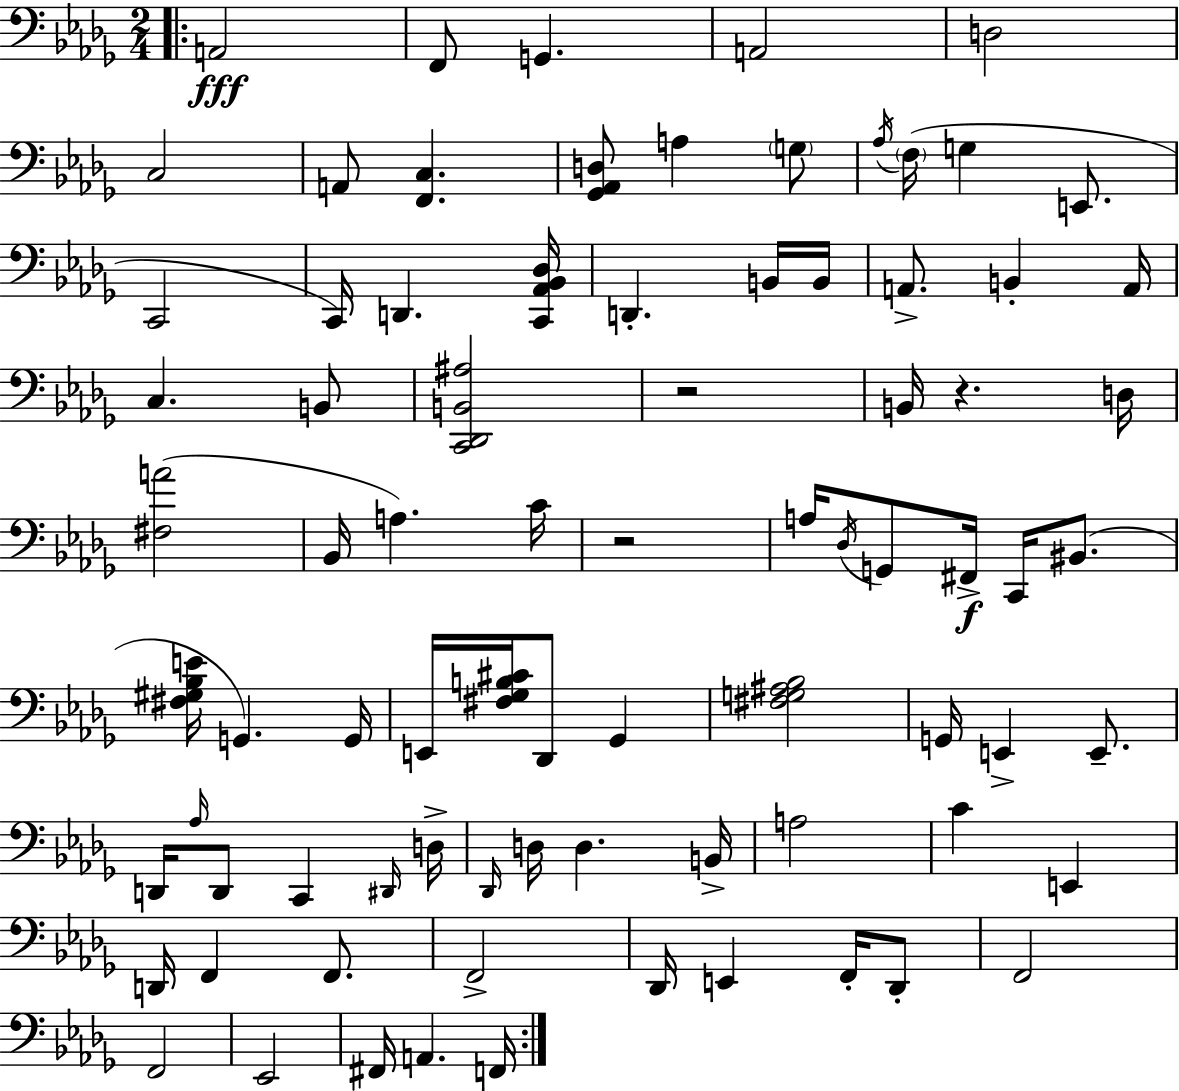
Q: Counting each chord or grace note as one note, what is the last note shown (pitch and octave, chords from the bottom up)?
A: F2